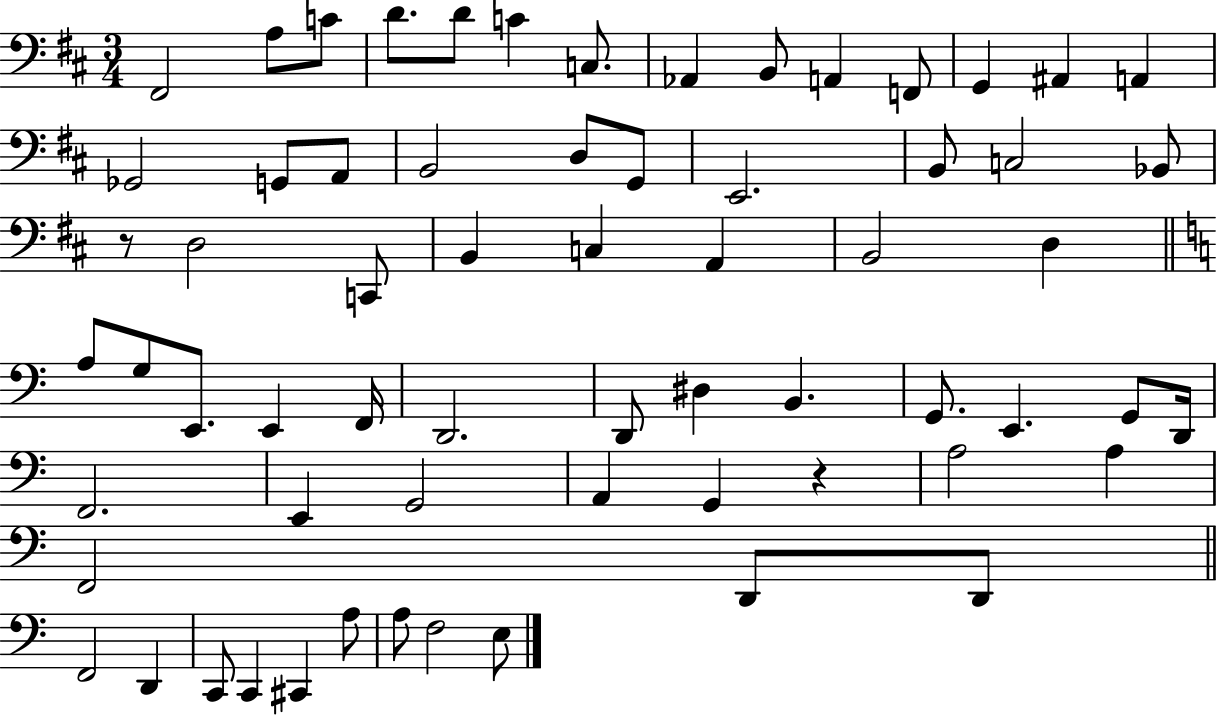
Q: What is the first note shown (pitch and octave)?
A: F#2